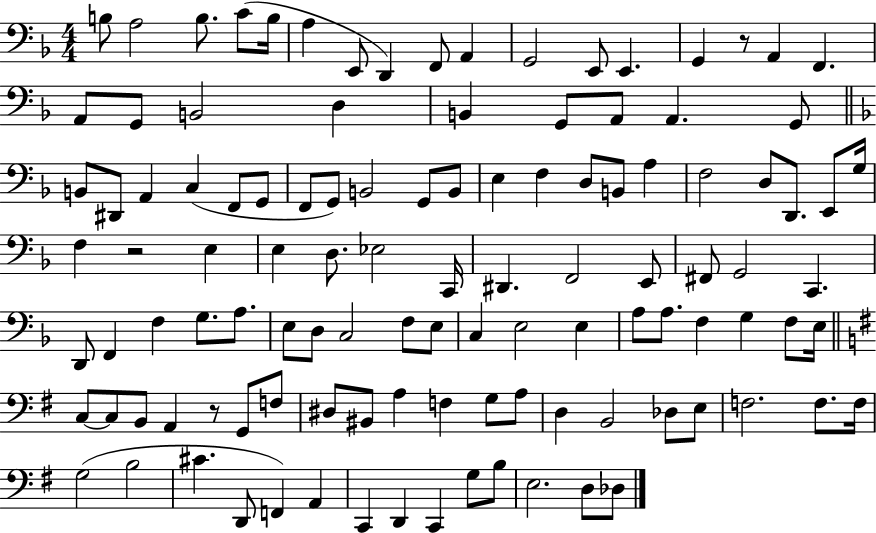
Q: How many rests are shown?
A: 3